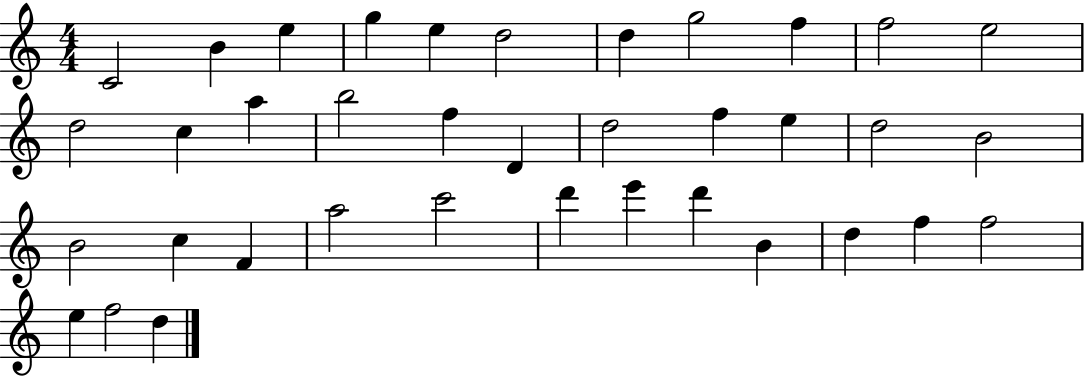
C4/h B4/q E5/q G5/q E5/q D5/h D5/q G5/h F5/q F5/h E5/h D5/h C5/q A5/q B5/h F5/q D4/q D5/h F5/q E5/q D5/h B4/h B4/h C5/q F4/q A5/h C6/h D6/q E6/q D6/q B4/q D5/q F5/q F5/h E5/q F5/h D5/q